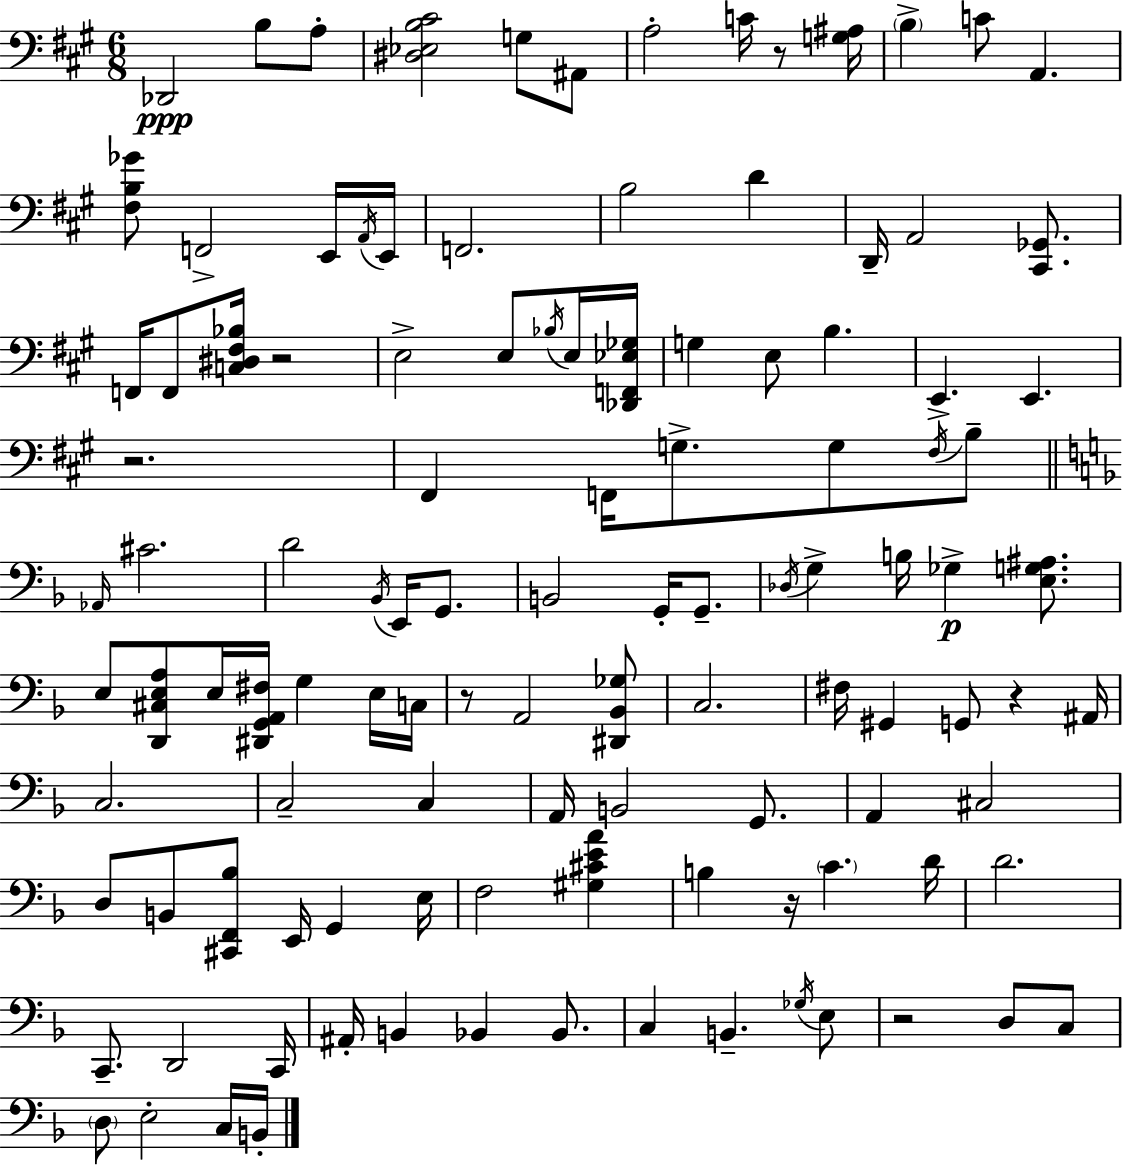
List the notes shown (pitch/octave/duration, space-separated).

Db2/h B3/e A3/e [D#3,Eb3,B3,C#4]/h G3/e A#2/e A3/h C4/s R/e [G3,A#3]/s B3/q C4/e A2/q. [F#3,B3,Gb4]/e F2/h E2/s {A2/s} E2/s F2/h. B3/h D4/q D2/s A2/h [C#2,Gb2]/e. F2/s F2/e [C3,D#3,F#3,Bb3]/s R/h E3/h E3/e {Bb3/s} E3/s [Db2,F2,Eb3,Gb3]/s G3/q E3/e B3/q. E2/q. E2/q. R/h. F#2/q F2/s G3/e. G3/e {F#3/s} B3/e {Ab2/s} C#4/h. D4/h {Bb2/s} E2/s G2/e. B2/h G2/s G2/e. {Db3/s} G3/q B3/s Gb3/q [E3,G3,A#3]/e. E3/e [D2,C#3,E3,A3]/e E3/s [D#2,G2,A2,F#3]/s G3/q E3/s C3/s R/e A2/h [D#2,Bb2,Gb3]/e C3/h. F#3/s G#2/q G2/e R/q A#2/s C3/h. C3/h C3/q A2/s B2/h G2/e. A2/q C#3/h D3/e B2/e [C#2,F2,Bb3]/e E2/s G2/q E3/s F3/h [G#3,C#4,E4,A4]/q B3/q R/s C4/q. D4/s D4/h. C2/e. D2/h C2/s A#2/s B2/q Bb2/q Bb2/e. C3/q B2/q. {Gb3/s} E3/e R/h D3/e C3/e D3/e E3/h C3/s B2/s